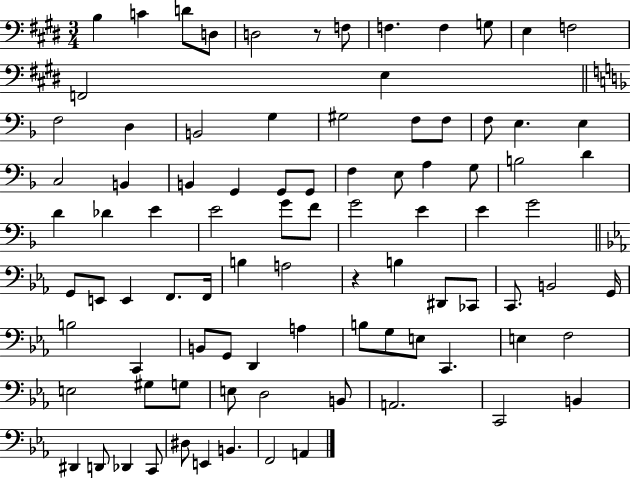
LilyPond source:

{
  \clef bass
  \numericTimeSignature
  \time 3/4
  \key e \major
  b4 c'4 d'8 d8 | d2 r8 f8 | f4. f4 g8 | e4 f2 | \break f,2 e4 | \bar "||" \break \key f \major f2 d4 | b,2 g4 | gis2 f8 f8 | f8 e4. e4 | \break c2 b,4 | b,4 g,4 g,8 g,8 | f4 e8 a4 g8 | b2 d'4 | \break d'4 des'4 e'4 | e'2 g'8 f'8 | g'2 e'4 | e'4 g'2 | \break \bar "||" \break \key ees \major g,8 e,8 e,4 f,8. f,16 | b4 a2 | r4 b4 dis,8 ces,8 | c,8. b,2 g,16 | \break b2 c,4 | b,8 g,8 d,4 a4 | b8 g8 e8 c,4. | e4 f2 | \break e2 gis8 g8 | e8 d2 b,8 | a,2. | c,2 b,4 | \break dis,4 d,8 des,4 c,8 | dis8 e,4 b,4. | f,2 a,4 | \bar "|."
}